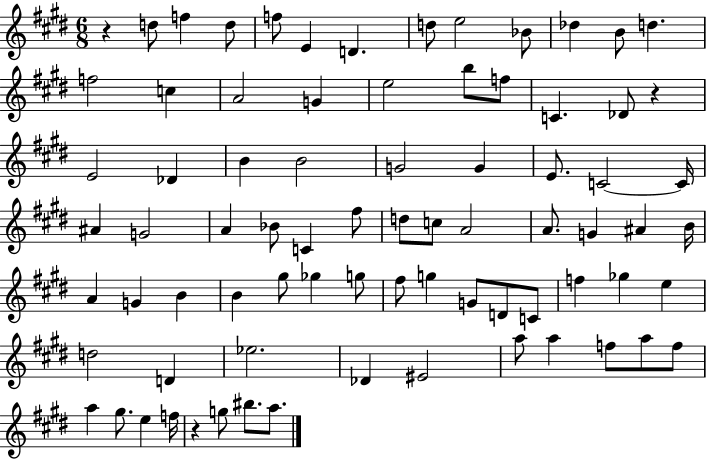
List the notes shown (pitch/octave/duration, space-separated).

R/q D5/e F5/q D5/e F5/e E4/q D4/q. D5/e E5/h Bb4/e Db5/q B4/e D5/q. F5/h C5/q A4/h G4/q E5/h B5/e F5/e C4/q. Db4/e R/q E4/h Db4/q B4/q B4/h G4/h G4/q E4/e. C4/h C4/s A#4/q G4/h A4/q Bb4/e C4/q F#5/e D5/e C5/e A4/h A4/e. G4/q A#4/q B4/s A4/q G4/q B4/q B4/q G#5/e Gb5/q G5/e F#5/e G5/q G4/e D4/e C4/e F5/q Gb5/q E5/q D5/h D4/q Eb5/h. Db4/q E#4/h A5/e A5/q F5/e A5/e F5/e A5/q G#5/e. E5/q F5/s R/q G5/e B#5/e. A5/e.